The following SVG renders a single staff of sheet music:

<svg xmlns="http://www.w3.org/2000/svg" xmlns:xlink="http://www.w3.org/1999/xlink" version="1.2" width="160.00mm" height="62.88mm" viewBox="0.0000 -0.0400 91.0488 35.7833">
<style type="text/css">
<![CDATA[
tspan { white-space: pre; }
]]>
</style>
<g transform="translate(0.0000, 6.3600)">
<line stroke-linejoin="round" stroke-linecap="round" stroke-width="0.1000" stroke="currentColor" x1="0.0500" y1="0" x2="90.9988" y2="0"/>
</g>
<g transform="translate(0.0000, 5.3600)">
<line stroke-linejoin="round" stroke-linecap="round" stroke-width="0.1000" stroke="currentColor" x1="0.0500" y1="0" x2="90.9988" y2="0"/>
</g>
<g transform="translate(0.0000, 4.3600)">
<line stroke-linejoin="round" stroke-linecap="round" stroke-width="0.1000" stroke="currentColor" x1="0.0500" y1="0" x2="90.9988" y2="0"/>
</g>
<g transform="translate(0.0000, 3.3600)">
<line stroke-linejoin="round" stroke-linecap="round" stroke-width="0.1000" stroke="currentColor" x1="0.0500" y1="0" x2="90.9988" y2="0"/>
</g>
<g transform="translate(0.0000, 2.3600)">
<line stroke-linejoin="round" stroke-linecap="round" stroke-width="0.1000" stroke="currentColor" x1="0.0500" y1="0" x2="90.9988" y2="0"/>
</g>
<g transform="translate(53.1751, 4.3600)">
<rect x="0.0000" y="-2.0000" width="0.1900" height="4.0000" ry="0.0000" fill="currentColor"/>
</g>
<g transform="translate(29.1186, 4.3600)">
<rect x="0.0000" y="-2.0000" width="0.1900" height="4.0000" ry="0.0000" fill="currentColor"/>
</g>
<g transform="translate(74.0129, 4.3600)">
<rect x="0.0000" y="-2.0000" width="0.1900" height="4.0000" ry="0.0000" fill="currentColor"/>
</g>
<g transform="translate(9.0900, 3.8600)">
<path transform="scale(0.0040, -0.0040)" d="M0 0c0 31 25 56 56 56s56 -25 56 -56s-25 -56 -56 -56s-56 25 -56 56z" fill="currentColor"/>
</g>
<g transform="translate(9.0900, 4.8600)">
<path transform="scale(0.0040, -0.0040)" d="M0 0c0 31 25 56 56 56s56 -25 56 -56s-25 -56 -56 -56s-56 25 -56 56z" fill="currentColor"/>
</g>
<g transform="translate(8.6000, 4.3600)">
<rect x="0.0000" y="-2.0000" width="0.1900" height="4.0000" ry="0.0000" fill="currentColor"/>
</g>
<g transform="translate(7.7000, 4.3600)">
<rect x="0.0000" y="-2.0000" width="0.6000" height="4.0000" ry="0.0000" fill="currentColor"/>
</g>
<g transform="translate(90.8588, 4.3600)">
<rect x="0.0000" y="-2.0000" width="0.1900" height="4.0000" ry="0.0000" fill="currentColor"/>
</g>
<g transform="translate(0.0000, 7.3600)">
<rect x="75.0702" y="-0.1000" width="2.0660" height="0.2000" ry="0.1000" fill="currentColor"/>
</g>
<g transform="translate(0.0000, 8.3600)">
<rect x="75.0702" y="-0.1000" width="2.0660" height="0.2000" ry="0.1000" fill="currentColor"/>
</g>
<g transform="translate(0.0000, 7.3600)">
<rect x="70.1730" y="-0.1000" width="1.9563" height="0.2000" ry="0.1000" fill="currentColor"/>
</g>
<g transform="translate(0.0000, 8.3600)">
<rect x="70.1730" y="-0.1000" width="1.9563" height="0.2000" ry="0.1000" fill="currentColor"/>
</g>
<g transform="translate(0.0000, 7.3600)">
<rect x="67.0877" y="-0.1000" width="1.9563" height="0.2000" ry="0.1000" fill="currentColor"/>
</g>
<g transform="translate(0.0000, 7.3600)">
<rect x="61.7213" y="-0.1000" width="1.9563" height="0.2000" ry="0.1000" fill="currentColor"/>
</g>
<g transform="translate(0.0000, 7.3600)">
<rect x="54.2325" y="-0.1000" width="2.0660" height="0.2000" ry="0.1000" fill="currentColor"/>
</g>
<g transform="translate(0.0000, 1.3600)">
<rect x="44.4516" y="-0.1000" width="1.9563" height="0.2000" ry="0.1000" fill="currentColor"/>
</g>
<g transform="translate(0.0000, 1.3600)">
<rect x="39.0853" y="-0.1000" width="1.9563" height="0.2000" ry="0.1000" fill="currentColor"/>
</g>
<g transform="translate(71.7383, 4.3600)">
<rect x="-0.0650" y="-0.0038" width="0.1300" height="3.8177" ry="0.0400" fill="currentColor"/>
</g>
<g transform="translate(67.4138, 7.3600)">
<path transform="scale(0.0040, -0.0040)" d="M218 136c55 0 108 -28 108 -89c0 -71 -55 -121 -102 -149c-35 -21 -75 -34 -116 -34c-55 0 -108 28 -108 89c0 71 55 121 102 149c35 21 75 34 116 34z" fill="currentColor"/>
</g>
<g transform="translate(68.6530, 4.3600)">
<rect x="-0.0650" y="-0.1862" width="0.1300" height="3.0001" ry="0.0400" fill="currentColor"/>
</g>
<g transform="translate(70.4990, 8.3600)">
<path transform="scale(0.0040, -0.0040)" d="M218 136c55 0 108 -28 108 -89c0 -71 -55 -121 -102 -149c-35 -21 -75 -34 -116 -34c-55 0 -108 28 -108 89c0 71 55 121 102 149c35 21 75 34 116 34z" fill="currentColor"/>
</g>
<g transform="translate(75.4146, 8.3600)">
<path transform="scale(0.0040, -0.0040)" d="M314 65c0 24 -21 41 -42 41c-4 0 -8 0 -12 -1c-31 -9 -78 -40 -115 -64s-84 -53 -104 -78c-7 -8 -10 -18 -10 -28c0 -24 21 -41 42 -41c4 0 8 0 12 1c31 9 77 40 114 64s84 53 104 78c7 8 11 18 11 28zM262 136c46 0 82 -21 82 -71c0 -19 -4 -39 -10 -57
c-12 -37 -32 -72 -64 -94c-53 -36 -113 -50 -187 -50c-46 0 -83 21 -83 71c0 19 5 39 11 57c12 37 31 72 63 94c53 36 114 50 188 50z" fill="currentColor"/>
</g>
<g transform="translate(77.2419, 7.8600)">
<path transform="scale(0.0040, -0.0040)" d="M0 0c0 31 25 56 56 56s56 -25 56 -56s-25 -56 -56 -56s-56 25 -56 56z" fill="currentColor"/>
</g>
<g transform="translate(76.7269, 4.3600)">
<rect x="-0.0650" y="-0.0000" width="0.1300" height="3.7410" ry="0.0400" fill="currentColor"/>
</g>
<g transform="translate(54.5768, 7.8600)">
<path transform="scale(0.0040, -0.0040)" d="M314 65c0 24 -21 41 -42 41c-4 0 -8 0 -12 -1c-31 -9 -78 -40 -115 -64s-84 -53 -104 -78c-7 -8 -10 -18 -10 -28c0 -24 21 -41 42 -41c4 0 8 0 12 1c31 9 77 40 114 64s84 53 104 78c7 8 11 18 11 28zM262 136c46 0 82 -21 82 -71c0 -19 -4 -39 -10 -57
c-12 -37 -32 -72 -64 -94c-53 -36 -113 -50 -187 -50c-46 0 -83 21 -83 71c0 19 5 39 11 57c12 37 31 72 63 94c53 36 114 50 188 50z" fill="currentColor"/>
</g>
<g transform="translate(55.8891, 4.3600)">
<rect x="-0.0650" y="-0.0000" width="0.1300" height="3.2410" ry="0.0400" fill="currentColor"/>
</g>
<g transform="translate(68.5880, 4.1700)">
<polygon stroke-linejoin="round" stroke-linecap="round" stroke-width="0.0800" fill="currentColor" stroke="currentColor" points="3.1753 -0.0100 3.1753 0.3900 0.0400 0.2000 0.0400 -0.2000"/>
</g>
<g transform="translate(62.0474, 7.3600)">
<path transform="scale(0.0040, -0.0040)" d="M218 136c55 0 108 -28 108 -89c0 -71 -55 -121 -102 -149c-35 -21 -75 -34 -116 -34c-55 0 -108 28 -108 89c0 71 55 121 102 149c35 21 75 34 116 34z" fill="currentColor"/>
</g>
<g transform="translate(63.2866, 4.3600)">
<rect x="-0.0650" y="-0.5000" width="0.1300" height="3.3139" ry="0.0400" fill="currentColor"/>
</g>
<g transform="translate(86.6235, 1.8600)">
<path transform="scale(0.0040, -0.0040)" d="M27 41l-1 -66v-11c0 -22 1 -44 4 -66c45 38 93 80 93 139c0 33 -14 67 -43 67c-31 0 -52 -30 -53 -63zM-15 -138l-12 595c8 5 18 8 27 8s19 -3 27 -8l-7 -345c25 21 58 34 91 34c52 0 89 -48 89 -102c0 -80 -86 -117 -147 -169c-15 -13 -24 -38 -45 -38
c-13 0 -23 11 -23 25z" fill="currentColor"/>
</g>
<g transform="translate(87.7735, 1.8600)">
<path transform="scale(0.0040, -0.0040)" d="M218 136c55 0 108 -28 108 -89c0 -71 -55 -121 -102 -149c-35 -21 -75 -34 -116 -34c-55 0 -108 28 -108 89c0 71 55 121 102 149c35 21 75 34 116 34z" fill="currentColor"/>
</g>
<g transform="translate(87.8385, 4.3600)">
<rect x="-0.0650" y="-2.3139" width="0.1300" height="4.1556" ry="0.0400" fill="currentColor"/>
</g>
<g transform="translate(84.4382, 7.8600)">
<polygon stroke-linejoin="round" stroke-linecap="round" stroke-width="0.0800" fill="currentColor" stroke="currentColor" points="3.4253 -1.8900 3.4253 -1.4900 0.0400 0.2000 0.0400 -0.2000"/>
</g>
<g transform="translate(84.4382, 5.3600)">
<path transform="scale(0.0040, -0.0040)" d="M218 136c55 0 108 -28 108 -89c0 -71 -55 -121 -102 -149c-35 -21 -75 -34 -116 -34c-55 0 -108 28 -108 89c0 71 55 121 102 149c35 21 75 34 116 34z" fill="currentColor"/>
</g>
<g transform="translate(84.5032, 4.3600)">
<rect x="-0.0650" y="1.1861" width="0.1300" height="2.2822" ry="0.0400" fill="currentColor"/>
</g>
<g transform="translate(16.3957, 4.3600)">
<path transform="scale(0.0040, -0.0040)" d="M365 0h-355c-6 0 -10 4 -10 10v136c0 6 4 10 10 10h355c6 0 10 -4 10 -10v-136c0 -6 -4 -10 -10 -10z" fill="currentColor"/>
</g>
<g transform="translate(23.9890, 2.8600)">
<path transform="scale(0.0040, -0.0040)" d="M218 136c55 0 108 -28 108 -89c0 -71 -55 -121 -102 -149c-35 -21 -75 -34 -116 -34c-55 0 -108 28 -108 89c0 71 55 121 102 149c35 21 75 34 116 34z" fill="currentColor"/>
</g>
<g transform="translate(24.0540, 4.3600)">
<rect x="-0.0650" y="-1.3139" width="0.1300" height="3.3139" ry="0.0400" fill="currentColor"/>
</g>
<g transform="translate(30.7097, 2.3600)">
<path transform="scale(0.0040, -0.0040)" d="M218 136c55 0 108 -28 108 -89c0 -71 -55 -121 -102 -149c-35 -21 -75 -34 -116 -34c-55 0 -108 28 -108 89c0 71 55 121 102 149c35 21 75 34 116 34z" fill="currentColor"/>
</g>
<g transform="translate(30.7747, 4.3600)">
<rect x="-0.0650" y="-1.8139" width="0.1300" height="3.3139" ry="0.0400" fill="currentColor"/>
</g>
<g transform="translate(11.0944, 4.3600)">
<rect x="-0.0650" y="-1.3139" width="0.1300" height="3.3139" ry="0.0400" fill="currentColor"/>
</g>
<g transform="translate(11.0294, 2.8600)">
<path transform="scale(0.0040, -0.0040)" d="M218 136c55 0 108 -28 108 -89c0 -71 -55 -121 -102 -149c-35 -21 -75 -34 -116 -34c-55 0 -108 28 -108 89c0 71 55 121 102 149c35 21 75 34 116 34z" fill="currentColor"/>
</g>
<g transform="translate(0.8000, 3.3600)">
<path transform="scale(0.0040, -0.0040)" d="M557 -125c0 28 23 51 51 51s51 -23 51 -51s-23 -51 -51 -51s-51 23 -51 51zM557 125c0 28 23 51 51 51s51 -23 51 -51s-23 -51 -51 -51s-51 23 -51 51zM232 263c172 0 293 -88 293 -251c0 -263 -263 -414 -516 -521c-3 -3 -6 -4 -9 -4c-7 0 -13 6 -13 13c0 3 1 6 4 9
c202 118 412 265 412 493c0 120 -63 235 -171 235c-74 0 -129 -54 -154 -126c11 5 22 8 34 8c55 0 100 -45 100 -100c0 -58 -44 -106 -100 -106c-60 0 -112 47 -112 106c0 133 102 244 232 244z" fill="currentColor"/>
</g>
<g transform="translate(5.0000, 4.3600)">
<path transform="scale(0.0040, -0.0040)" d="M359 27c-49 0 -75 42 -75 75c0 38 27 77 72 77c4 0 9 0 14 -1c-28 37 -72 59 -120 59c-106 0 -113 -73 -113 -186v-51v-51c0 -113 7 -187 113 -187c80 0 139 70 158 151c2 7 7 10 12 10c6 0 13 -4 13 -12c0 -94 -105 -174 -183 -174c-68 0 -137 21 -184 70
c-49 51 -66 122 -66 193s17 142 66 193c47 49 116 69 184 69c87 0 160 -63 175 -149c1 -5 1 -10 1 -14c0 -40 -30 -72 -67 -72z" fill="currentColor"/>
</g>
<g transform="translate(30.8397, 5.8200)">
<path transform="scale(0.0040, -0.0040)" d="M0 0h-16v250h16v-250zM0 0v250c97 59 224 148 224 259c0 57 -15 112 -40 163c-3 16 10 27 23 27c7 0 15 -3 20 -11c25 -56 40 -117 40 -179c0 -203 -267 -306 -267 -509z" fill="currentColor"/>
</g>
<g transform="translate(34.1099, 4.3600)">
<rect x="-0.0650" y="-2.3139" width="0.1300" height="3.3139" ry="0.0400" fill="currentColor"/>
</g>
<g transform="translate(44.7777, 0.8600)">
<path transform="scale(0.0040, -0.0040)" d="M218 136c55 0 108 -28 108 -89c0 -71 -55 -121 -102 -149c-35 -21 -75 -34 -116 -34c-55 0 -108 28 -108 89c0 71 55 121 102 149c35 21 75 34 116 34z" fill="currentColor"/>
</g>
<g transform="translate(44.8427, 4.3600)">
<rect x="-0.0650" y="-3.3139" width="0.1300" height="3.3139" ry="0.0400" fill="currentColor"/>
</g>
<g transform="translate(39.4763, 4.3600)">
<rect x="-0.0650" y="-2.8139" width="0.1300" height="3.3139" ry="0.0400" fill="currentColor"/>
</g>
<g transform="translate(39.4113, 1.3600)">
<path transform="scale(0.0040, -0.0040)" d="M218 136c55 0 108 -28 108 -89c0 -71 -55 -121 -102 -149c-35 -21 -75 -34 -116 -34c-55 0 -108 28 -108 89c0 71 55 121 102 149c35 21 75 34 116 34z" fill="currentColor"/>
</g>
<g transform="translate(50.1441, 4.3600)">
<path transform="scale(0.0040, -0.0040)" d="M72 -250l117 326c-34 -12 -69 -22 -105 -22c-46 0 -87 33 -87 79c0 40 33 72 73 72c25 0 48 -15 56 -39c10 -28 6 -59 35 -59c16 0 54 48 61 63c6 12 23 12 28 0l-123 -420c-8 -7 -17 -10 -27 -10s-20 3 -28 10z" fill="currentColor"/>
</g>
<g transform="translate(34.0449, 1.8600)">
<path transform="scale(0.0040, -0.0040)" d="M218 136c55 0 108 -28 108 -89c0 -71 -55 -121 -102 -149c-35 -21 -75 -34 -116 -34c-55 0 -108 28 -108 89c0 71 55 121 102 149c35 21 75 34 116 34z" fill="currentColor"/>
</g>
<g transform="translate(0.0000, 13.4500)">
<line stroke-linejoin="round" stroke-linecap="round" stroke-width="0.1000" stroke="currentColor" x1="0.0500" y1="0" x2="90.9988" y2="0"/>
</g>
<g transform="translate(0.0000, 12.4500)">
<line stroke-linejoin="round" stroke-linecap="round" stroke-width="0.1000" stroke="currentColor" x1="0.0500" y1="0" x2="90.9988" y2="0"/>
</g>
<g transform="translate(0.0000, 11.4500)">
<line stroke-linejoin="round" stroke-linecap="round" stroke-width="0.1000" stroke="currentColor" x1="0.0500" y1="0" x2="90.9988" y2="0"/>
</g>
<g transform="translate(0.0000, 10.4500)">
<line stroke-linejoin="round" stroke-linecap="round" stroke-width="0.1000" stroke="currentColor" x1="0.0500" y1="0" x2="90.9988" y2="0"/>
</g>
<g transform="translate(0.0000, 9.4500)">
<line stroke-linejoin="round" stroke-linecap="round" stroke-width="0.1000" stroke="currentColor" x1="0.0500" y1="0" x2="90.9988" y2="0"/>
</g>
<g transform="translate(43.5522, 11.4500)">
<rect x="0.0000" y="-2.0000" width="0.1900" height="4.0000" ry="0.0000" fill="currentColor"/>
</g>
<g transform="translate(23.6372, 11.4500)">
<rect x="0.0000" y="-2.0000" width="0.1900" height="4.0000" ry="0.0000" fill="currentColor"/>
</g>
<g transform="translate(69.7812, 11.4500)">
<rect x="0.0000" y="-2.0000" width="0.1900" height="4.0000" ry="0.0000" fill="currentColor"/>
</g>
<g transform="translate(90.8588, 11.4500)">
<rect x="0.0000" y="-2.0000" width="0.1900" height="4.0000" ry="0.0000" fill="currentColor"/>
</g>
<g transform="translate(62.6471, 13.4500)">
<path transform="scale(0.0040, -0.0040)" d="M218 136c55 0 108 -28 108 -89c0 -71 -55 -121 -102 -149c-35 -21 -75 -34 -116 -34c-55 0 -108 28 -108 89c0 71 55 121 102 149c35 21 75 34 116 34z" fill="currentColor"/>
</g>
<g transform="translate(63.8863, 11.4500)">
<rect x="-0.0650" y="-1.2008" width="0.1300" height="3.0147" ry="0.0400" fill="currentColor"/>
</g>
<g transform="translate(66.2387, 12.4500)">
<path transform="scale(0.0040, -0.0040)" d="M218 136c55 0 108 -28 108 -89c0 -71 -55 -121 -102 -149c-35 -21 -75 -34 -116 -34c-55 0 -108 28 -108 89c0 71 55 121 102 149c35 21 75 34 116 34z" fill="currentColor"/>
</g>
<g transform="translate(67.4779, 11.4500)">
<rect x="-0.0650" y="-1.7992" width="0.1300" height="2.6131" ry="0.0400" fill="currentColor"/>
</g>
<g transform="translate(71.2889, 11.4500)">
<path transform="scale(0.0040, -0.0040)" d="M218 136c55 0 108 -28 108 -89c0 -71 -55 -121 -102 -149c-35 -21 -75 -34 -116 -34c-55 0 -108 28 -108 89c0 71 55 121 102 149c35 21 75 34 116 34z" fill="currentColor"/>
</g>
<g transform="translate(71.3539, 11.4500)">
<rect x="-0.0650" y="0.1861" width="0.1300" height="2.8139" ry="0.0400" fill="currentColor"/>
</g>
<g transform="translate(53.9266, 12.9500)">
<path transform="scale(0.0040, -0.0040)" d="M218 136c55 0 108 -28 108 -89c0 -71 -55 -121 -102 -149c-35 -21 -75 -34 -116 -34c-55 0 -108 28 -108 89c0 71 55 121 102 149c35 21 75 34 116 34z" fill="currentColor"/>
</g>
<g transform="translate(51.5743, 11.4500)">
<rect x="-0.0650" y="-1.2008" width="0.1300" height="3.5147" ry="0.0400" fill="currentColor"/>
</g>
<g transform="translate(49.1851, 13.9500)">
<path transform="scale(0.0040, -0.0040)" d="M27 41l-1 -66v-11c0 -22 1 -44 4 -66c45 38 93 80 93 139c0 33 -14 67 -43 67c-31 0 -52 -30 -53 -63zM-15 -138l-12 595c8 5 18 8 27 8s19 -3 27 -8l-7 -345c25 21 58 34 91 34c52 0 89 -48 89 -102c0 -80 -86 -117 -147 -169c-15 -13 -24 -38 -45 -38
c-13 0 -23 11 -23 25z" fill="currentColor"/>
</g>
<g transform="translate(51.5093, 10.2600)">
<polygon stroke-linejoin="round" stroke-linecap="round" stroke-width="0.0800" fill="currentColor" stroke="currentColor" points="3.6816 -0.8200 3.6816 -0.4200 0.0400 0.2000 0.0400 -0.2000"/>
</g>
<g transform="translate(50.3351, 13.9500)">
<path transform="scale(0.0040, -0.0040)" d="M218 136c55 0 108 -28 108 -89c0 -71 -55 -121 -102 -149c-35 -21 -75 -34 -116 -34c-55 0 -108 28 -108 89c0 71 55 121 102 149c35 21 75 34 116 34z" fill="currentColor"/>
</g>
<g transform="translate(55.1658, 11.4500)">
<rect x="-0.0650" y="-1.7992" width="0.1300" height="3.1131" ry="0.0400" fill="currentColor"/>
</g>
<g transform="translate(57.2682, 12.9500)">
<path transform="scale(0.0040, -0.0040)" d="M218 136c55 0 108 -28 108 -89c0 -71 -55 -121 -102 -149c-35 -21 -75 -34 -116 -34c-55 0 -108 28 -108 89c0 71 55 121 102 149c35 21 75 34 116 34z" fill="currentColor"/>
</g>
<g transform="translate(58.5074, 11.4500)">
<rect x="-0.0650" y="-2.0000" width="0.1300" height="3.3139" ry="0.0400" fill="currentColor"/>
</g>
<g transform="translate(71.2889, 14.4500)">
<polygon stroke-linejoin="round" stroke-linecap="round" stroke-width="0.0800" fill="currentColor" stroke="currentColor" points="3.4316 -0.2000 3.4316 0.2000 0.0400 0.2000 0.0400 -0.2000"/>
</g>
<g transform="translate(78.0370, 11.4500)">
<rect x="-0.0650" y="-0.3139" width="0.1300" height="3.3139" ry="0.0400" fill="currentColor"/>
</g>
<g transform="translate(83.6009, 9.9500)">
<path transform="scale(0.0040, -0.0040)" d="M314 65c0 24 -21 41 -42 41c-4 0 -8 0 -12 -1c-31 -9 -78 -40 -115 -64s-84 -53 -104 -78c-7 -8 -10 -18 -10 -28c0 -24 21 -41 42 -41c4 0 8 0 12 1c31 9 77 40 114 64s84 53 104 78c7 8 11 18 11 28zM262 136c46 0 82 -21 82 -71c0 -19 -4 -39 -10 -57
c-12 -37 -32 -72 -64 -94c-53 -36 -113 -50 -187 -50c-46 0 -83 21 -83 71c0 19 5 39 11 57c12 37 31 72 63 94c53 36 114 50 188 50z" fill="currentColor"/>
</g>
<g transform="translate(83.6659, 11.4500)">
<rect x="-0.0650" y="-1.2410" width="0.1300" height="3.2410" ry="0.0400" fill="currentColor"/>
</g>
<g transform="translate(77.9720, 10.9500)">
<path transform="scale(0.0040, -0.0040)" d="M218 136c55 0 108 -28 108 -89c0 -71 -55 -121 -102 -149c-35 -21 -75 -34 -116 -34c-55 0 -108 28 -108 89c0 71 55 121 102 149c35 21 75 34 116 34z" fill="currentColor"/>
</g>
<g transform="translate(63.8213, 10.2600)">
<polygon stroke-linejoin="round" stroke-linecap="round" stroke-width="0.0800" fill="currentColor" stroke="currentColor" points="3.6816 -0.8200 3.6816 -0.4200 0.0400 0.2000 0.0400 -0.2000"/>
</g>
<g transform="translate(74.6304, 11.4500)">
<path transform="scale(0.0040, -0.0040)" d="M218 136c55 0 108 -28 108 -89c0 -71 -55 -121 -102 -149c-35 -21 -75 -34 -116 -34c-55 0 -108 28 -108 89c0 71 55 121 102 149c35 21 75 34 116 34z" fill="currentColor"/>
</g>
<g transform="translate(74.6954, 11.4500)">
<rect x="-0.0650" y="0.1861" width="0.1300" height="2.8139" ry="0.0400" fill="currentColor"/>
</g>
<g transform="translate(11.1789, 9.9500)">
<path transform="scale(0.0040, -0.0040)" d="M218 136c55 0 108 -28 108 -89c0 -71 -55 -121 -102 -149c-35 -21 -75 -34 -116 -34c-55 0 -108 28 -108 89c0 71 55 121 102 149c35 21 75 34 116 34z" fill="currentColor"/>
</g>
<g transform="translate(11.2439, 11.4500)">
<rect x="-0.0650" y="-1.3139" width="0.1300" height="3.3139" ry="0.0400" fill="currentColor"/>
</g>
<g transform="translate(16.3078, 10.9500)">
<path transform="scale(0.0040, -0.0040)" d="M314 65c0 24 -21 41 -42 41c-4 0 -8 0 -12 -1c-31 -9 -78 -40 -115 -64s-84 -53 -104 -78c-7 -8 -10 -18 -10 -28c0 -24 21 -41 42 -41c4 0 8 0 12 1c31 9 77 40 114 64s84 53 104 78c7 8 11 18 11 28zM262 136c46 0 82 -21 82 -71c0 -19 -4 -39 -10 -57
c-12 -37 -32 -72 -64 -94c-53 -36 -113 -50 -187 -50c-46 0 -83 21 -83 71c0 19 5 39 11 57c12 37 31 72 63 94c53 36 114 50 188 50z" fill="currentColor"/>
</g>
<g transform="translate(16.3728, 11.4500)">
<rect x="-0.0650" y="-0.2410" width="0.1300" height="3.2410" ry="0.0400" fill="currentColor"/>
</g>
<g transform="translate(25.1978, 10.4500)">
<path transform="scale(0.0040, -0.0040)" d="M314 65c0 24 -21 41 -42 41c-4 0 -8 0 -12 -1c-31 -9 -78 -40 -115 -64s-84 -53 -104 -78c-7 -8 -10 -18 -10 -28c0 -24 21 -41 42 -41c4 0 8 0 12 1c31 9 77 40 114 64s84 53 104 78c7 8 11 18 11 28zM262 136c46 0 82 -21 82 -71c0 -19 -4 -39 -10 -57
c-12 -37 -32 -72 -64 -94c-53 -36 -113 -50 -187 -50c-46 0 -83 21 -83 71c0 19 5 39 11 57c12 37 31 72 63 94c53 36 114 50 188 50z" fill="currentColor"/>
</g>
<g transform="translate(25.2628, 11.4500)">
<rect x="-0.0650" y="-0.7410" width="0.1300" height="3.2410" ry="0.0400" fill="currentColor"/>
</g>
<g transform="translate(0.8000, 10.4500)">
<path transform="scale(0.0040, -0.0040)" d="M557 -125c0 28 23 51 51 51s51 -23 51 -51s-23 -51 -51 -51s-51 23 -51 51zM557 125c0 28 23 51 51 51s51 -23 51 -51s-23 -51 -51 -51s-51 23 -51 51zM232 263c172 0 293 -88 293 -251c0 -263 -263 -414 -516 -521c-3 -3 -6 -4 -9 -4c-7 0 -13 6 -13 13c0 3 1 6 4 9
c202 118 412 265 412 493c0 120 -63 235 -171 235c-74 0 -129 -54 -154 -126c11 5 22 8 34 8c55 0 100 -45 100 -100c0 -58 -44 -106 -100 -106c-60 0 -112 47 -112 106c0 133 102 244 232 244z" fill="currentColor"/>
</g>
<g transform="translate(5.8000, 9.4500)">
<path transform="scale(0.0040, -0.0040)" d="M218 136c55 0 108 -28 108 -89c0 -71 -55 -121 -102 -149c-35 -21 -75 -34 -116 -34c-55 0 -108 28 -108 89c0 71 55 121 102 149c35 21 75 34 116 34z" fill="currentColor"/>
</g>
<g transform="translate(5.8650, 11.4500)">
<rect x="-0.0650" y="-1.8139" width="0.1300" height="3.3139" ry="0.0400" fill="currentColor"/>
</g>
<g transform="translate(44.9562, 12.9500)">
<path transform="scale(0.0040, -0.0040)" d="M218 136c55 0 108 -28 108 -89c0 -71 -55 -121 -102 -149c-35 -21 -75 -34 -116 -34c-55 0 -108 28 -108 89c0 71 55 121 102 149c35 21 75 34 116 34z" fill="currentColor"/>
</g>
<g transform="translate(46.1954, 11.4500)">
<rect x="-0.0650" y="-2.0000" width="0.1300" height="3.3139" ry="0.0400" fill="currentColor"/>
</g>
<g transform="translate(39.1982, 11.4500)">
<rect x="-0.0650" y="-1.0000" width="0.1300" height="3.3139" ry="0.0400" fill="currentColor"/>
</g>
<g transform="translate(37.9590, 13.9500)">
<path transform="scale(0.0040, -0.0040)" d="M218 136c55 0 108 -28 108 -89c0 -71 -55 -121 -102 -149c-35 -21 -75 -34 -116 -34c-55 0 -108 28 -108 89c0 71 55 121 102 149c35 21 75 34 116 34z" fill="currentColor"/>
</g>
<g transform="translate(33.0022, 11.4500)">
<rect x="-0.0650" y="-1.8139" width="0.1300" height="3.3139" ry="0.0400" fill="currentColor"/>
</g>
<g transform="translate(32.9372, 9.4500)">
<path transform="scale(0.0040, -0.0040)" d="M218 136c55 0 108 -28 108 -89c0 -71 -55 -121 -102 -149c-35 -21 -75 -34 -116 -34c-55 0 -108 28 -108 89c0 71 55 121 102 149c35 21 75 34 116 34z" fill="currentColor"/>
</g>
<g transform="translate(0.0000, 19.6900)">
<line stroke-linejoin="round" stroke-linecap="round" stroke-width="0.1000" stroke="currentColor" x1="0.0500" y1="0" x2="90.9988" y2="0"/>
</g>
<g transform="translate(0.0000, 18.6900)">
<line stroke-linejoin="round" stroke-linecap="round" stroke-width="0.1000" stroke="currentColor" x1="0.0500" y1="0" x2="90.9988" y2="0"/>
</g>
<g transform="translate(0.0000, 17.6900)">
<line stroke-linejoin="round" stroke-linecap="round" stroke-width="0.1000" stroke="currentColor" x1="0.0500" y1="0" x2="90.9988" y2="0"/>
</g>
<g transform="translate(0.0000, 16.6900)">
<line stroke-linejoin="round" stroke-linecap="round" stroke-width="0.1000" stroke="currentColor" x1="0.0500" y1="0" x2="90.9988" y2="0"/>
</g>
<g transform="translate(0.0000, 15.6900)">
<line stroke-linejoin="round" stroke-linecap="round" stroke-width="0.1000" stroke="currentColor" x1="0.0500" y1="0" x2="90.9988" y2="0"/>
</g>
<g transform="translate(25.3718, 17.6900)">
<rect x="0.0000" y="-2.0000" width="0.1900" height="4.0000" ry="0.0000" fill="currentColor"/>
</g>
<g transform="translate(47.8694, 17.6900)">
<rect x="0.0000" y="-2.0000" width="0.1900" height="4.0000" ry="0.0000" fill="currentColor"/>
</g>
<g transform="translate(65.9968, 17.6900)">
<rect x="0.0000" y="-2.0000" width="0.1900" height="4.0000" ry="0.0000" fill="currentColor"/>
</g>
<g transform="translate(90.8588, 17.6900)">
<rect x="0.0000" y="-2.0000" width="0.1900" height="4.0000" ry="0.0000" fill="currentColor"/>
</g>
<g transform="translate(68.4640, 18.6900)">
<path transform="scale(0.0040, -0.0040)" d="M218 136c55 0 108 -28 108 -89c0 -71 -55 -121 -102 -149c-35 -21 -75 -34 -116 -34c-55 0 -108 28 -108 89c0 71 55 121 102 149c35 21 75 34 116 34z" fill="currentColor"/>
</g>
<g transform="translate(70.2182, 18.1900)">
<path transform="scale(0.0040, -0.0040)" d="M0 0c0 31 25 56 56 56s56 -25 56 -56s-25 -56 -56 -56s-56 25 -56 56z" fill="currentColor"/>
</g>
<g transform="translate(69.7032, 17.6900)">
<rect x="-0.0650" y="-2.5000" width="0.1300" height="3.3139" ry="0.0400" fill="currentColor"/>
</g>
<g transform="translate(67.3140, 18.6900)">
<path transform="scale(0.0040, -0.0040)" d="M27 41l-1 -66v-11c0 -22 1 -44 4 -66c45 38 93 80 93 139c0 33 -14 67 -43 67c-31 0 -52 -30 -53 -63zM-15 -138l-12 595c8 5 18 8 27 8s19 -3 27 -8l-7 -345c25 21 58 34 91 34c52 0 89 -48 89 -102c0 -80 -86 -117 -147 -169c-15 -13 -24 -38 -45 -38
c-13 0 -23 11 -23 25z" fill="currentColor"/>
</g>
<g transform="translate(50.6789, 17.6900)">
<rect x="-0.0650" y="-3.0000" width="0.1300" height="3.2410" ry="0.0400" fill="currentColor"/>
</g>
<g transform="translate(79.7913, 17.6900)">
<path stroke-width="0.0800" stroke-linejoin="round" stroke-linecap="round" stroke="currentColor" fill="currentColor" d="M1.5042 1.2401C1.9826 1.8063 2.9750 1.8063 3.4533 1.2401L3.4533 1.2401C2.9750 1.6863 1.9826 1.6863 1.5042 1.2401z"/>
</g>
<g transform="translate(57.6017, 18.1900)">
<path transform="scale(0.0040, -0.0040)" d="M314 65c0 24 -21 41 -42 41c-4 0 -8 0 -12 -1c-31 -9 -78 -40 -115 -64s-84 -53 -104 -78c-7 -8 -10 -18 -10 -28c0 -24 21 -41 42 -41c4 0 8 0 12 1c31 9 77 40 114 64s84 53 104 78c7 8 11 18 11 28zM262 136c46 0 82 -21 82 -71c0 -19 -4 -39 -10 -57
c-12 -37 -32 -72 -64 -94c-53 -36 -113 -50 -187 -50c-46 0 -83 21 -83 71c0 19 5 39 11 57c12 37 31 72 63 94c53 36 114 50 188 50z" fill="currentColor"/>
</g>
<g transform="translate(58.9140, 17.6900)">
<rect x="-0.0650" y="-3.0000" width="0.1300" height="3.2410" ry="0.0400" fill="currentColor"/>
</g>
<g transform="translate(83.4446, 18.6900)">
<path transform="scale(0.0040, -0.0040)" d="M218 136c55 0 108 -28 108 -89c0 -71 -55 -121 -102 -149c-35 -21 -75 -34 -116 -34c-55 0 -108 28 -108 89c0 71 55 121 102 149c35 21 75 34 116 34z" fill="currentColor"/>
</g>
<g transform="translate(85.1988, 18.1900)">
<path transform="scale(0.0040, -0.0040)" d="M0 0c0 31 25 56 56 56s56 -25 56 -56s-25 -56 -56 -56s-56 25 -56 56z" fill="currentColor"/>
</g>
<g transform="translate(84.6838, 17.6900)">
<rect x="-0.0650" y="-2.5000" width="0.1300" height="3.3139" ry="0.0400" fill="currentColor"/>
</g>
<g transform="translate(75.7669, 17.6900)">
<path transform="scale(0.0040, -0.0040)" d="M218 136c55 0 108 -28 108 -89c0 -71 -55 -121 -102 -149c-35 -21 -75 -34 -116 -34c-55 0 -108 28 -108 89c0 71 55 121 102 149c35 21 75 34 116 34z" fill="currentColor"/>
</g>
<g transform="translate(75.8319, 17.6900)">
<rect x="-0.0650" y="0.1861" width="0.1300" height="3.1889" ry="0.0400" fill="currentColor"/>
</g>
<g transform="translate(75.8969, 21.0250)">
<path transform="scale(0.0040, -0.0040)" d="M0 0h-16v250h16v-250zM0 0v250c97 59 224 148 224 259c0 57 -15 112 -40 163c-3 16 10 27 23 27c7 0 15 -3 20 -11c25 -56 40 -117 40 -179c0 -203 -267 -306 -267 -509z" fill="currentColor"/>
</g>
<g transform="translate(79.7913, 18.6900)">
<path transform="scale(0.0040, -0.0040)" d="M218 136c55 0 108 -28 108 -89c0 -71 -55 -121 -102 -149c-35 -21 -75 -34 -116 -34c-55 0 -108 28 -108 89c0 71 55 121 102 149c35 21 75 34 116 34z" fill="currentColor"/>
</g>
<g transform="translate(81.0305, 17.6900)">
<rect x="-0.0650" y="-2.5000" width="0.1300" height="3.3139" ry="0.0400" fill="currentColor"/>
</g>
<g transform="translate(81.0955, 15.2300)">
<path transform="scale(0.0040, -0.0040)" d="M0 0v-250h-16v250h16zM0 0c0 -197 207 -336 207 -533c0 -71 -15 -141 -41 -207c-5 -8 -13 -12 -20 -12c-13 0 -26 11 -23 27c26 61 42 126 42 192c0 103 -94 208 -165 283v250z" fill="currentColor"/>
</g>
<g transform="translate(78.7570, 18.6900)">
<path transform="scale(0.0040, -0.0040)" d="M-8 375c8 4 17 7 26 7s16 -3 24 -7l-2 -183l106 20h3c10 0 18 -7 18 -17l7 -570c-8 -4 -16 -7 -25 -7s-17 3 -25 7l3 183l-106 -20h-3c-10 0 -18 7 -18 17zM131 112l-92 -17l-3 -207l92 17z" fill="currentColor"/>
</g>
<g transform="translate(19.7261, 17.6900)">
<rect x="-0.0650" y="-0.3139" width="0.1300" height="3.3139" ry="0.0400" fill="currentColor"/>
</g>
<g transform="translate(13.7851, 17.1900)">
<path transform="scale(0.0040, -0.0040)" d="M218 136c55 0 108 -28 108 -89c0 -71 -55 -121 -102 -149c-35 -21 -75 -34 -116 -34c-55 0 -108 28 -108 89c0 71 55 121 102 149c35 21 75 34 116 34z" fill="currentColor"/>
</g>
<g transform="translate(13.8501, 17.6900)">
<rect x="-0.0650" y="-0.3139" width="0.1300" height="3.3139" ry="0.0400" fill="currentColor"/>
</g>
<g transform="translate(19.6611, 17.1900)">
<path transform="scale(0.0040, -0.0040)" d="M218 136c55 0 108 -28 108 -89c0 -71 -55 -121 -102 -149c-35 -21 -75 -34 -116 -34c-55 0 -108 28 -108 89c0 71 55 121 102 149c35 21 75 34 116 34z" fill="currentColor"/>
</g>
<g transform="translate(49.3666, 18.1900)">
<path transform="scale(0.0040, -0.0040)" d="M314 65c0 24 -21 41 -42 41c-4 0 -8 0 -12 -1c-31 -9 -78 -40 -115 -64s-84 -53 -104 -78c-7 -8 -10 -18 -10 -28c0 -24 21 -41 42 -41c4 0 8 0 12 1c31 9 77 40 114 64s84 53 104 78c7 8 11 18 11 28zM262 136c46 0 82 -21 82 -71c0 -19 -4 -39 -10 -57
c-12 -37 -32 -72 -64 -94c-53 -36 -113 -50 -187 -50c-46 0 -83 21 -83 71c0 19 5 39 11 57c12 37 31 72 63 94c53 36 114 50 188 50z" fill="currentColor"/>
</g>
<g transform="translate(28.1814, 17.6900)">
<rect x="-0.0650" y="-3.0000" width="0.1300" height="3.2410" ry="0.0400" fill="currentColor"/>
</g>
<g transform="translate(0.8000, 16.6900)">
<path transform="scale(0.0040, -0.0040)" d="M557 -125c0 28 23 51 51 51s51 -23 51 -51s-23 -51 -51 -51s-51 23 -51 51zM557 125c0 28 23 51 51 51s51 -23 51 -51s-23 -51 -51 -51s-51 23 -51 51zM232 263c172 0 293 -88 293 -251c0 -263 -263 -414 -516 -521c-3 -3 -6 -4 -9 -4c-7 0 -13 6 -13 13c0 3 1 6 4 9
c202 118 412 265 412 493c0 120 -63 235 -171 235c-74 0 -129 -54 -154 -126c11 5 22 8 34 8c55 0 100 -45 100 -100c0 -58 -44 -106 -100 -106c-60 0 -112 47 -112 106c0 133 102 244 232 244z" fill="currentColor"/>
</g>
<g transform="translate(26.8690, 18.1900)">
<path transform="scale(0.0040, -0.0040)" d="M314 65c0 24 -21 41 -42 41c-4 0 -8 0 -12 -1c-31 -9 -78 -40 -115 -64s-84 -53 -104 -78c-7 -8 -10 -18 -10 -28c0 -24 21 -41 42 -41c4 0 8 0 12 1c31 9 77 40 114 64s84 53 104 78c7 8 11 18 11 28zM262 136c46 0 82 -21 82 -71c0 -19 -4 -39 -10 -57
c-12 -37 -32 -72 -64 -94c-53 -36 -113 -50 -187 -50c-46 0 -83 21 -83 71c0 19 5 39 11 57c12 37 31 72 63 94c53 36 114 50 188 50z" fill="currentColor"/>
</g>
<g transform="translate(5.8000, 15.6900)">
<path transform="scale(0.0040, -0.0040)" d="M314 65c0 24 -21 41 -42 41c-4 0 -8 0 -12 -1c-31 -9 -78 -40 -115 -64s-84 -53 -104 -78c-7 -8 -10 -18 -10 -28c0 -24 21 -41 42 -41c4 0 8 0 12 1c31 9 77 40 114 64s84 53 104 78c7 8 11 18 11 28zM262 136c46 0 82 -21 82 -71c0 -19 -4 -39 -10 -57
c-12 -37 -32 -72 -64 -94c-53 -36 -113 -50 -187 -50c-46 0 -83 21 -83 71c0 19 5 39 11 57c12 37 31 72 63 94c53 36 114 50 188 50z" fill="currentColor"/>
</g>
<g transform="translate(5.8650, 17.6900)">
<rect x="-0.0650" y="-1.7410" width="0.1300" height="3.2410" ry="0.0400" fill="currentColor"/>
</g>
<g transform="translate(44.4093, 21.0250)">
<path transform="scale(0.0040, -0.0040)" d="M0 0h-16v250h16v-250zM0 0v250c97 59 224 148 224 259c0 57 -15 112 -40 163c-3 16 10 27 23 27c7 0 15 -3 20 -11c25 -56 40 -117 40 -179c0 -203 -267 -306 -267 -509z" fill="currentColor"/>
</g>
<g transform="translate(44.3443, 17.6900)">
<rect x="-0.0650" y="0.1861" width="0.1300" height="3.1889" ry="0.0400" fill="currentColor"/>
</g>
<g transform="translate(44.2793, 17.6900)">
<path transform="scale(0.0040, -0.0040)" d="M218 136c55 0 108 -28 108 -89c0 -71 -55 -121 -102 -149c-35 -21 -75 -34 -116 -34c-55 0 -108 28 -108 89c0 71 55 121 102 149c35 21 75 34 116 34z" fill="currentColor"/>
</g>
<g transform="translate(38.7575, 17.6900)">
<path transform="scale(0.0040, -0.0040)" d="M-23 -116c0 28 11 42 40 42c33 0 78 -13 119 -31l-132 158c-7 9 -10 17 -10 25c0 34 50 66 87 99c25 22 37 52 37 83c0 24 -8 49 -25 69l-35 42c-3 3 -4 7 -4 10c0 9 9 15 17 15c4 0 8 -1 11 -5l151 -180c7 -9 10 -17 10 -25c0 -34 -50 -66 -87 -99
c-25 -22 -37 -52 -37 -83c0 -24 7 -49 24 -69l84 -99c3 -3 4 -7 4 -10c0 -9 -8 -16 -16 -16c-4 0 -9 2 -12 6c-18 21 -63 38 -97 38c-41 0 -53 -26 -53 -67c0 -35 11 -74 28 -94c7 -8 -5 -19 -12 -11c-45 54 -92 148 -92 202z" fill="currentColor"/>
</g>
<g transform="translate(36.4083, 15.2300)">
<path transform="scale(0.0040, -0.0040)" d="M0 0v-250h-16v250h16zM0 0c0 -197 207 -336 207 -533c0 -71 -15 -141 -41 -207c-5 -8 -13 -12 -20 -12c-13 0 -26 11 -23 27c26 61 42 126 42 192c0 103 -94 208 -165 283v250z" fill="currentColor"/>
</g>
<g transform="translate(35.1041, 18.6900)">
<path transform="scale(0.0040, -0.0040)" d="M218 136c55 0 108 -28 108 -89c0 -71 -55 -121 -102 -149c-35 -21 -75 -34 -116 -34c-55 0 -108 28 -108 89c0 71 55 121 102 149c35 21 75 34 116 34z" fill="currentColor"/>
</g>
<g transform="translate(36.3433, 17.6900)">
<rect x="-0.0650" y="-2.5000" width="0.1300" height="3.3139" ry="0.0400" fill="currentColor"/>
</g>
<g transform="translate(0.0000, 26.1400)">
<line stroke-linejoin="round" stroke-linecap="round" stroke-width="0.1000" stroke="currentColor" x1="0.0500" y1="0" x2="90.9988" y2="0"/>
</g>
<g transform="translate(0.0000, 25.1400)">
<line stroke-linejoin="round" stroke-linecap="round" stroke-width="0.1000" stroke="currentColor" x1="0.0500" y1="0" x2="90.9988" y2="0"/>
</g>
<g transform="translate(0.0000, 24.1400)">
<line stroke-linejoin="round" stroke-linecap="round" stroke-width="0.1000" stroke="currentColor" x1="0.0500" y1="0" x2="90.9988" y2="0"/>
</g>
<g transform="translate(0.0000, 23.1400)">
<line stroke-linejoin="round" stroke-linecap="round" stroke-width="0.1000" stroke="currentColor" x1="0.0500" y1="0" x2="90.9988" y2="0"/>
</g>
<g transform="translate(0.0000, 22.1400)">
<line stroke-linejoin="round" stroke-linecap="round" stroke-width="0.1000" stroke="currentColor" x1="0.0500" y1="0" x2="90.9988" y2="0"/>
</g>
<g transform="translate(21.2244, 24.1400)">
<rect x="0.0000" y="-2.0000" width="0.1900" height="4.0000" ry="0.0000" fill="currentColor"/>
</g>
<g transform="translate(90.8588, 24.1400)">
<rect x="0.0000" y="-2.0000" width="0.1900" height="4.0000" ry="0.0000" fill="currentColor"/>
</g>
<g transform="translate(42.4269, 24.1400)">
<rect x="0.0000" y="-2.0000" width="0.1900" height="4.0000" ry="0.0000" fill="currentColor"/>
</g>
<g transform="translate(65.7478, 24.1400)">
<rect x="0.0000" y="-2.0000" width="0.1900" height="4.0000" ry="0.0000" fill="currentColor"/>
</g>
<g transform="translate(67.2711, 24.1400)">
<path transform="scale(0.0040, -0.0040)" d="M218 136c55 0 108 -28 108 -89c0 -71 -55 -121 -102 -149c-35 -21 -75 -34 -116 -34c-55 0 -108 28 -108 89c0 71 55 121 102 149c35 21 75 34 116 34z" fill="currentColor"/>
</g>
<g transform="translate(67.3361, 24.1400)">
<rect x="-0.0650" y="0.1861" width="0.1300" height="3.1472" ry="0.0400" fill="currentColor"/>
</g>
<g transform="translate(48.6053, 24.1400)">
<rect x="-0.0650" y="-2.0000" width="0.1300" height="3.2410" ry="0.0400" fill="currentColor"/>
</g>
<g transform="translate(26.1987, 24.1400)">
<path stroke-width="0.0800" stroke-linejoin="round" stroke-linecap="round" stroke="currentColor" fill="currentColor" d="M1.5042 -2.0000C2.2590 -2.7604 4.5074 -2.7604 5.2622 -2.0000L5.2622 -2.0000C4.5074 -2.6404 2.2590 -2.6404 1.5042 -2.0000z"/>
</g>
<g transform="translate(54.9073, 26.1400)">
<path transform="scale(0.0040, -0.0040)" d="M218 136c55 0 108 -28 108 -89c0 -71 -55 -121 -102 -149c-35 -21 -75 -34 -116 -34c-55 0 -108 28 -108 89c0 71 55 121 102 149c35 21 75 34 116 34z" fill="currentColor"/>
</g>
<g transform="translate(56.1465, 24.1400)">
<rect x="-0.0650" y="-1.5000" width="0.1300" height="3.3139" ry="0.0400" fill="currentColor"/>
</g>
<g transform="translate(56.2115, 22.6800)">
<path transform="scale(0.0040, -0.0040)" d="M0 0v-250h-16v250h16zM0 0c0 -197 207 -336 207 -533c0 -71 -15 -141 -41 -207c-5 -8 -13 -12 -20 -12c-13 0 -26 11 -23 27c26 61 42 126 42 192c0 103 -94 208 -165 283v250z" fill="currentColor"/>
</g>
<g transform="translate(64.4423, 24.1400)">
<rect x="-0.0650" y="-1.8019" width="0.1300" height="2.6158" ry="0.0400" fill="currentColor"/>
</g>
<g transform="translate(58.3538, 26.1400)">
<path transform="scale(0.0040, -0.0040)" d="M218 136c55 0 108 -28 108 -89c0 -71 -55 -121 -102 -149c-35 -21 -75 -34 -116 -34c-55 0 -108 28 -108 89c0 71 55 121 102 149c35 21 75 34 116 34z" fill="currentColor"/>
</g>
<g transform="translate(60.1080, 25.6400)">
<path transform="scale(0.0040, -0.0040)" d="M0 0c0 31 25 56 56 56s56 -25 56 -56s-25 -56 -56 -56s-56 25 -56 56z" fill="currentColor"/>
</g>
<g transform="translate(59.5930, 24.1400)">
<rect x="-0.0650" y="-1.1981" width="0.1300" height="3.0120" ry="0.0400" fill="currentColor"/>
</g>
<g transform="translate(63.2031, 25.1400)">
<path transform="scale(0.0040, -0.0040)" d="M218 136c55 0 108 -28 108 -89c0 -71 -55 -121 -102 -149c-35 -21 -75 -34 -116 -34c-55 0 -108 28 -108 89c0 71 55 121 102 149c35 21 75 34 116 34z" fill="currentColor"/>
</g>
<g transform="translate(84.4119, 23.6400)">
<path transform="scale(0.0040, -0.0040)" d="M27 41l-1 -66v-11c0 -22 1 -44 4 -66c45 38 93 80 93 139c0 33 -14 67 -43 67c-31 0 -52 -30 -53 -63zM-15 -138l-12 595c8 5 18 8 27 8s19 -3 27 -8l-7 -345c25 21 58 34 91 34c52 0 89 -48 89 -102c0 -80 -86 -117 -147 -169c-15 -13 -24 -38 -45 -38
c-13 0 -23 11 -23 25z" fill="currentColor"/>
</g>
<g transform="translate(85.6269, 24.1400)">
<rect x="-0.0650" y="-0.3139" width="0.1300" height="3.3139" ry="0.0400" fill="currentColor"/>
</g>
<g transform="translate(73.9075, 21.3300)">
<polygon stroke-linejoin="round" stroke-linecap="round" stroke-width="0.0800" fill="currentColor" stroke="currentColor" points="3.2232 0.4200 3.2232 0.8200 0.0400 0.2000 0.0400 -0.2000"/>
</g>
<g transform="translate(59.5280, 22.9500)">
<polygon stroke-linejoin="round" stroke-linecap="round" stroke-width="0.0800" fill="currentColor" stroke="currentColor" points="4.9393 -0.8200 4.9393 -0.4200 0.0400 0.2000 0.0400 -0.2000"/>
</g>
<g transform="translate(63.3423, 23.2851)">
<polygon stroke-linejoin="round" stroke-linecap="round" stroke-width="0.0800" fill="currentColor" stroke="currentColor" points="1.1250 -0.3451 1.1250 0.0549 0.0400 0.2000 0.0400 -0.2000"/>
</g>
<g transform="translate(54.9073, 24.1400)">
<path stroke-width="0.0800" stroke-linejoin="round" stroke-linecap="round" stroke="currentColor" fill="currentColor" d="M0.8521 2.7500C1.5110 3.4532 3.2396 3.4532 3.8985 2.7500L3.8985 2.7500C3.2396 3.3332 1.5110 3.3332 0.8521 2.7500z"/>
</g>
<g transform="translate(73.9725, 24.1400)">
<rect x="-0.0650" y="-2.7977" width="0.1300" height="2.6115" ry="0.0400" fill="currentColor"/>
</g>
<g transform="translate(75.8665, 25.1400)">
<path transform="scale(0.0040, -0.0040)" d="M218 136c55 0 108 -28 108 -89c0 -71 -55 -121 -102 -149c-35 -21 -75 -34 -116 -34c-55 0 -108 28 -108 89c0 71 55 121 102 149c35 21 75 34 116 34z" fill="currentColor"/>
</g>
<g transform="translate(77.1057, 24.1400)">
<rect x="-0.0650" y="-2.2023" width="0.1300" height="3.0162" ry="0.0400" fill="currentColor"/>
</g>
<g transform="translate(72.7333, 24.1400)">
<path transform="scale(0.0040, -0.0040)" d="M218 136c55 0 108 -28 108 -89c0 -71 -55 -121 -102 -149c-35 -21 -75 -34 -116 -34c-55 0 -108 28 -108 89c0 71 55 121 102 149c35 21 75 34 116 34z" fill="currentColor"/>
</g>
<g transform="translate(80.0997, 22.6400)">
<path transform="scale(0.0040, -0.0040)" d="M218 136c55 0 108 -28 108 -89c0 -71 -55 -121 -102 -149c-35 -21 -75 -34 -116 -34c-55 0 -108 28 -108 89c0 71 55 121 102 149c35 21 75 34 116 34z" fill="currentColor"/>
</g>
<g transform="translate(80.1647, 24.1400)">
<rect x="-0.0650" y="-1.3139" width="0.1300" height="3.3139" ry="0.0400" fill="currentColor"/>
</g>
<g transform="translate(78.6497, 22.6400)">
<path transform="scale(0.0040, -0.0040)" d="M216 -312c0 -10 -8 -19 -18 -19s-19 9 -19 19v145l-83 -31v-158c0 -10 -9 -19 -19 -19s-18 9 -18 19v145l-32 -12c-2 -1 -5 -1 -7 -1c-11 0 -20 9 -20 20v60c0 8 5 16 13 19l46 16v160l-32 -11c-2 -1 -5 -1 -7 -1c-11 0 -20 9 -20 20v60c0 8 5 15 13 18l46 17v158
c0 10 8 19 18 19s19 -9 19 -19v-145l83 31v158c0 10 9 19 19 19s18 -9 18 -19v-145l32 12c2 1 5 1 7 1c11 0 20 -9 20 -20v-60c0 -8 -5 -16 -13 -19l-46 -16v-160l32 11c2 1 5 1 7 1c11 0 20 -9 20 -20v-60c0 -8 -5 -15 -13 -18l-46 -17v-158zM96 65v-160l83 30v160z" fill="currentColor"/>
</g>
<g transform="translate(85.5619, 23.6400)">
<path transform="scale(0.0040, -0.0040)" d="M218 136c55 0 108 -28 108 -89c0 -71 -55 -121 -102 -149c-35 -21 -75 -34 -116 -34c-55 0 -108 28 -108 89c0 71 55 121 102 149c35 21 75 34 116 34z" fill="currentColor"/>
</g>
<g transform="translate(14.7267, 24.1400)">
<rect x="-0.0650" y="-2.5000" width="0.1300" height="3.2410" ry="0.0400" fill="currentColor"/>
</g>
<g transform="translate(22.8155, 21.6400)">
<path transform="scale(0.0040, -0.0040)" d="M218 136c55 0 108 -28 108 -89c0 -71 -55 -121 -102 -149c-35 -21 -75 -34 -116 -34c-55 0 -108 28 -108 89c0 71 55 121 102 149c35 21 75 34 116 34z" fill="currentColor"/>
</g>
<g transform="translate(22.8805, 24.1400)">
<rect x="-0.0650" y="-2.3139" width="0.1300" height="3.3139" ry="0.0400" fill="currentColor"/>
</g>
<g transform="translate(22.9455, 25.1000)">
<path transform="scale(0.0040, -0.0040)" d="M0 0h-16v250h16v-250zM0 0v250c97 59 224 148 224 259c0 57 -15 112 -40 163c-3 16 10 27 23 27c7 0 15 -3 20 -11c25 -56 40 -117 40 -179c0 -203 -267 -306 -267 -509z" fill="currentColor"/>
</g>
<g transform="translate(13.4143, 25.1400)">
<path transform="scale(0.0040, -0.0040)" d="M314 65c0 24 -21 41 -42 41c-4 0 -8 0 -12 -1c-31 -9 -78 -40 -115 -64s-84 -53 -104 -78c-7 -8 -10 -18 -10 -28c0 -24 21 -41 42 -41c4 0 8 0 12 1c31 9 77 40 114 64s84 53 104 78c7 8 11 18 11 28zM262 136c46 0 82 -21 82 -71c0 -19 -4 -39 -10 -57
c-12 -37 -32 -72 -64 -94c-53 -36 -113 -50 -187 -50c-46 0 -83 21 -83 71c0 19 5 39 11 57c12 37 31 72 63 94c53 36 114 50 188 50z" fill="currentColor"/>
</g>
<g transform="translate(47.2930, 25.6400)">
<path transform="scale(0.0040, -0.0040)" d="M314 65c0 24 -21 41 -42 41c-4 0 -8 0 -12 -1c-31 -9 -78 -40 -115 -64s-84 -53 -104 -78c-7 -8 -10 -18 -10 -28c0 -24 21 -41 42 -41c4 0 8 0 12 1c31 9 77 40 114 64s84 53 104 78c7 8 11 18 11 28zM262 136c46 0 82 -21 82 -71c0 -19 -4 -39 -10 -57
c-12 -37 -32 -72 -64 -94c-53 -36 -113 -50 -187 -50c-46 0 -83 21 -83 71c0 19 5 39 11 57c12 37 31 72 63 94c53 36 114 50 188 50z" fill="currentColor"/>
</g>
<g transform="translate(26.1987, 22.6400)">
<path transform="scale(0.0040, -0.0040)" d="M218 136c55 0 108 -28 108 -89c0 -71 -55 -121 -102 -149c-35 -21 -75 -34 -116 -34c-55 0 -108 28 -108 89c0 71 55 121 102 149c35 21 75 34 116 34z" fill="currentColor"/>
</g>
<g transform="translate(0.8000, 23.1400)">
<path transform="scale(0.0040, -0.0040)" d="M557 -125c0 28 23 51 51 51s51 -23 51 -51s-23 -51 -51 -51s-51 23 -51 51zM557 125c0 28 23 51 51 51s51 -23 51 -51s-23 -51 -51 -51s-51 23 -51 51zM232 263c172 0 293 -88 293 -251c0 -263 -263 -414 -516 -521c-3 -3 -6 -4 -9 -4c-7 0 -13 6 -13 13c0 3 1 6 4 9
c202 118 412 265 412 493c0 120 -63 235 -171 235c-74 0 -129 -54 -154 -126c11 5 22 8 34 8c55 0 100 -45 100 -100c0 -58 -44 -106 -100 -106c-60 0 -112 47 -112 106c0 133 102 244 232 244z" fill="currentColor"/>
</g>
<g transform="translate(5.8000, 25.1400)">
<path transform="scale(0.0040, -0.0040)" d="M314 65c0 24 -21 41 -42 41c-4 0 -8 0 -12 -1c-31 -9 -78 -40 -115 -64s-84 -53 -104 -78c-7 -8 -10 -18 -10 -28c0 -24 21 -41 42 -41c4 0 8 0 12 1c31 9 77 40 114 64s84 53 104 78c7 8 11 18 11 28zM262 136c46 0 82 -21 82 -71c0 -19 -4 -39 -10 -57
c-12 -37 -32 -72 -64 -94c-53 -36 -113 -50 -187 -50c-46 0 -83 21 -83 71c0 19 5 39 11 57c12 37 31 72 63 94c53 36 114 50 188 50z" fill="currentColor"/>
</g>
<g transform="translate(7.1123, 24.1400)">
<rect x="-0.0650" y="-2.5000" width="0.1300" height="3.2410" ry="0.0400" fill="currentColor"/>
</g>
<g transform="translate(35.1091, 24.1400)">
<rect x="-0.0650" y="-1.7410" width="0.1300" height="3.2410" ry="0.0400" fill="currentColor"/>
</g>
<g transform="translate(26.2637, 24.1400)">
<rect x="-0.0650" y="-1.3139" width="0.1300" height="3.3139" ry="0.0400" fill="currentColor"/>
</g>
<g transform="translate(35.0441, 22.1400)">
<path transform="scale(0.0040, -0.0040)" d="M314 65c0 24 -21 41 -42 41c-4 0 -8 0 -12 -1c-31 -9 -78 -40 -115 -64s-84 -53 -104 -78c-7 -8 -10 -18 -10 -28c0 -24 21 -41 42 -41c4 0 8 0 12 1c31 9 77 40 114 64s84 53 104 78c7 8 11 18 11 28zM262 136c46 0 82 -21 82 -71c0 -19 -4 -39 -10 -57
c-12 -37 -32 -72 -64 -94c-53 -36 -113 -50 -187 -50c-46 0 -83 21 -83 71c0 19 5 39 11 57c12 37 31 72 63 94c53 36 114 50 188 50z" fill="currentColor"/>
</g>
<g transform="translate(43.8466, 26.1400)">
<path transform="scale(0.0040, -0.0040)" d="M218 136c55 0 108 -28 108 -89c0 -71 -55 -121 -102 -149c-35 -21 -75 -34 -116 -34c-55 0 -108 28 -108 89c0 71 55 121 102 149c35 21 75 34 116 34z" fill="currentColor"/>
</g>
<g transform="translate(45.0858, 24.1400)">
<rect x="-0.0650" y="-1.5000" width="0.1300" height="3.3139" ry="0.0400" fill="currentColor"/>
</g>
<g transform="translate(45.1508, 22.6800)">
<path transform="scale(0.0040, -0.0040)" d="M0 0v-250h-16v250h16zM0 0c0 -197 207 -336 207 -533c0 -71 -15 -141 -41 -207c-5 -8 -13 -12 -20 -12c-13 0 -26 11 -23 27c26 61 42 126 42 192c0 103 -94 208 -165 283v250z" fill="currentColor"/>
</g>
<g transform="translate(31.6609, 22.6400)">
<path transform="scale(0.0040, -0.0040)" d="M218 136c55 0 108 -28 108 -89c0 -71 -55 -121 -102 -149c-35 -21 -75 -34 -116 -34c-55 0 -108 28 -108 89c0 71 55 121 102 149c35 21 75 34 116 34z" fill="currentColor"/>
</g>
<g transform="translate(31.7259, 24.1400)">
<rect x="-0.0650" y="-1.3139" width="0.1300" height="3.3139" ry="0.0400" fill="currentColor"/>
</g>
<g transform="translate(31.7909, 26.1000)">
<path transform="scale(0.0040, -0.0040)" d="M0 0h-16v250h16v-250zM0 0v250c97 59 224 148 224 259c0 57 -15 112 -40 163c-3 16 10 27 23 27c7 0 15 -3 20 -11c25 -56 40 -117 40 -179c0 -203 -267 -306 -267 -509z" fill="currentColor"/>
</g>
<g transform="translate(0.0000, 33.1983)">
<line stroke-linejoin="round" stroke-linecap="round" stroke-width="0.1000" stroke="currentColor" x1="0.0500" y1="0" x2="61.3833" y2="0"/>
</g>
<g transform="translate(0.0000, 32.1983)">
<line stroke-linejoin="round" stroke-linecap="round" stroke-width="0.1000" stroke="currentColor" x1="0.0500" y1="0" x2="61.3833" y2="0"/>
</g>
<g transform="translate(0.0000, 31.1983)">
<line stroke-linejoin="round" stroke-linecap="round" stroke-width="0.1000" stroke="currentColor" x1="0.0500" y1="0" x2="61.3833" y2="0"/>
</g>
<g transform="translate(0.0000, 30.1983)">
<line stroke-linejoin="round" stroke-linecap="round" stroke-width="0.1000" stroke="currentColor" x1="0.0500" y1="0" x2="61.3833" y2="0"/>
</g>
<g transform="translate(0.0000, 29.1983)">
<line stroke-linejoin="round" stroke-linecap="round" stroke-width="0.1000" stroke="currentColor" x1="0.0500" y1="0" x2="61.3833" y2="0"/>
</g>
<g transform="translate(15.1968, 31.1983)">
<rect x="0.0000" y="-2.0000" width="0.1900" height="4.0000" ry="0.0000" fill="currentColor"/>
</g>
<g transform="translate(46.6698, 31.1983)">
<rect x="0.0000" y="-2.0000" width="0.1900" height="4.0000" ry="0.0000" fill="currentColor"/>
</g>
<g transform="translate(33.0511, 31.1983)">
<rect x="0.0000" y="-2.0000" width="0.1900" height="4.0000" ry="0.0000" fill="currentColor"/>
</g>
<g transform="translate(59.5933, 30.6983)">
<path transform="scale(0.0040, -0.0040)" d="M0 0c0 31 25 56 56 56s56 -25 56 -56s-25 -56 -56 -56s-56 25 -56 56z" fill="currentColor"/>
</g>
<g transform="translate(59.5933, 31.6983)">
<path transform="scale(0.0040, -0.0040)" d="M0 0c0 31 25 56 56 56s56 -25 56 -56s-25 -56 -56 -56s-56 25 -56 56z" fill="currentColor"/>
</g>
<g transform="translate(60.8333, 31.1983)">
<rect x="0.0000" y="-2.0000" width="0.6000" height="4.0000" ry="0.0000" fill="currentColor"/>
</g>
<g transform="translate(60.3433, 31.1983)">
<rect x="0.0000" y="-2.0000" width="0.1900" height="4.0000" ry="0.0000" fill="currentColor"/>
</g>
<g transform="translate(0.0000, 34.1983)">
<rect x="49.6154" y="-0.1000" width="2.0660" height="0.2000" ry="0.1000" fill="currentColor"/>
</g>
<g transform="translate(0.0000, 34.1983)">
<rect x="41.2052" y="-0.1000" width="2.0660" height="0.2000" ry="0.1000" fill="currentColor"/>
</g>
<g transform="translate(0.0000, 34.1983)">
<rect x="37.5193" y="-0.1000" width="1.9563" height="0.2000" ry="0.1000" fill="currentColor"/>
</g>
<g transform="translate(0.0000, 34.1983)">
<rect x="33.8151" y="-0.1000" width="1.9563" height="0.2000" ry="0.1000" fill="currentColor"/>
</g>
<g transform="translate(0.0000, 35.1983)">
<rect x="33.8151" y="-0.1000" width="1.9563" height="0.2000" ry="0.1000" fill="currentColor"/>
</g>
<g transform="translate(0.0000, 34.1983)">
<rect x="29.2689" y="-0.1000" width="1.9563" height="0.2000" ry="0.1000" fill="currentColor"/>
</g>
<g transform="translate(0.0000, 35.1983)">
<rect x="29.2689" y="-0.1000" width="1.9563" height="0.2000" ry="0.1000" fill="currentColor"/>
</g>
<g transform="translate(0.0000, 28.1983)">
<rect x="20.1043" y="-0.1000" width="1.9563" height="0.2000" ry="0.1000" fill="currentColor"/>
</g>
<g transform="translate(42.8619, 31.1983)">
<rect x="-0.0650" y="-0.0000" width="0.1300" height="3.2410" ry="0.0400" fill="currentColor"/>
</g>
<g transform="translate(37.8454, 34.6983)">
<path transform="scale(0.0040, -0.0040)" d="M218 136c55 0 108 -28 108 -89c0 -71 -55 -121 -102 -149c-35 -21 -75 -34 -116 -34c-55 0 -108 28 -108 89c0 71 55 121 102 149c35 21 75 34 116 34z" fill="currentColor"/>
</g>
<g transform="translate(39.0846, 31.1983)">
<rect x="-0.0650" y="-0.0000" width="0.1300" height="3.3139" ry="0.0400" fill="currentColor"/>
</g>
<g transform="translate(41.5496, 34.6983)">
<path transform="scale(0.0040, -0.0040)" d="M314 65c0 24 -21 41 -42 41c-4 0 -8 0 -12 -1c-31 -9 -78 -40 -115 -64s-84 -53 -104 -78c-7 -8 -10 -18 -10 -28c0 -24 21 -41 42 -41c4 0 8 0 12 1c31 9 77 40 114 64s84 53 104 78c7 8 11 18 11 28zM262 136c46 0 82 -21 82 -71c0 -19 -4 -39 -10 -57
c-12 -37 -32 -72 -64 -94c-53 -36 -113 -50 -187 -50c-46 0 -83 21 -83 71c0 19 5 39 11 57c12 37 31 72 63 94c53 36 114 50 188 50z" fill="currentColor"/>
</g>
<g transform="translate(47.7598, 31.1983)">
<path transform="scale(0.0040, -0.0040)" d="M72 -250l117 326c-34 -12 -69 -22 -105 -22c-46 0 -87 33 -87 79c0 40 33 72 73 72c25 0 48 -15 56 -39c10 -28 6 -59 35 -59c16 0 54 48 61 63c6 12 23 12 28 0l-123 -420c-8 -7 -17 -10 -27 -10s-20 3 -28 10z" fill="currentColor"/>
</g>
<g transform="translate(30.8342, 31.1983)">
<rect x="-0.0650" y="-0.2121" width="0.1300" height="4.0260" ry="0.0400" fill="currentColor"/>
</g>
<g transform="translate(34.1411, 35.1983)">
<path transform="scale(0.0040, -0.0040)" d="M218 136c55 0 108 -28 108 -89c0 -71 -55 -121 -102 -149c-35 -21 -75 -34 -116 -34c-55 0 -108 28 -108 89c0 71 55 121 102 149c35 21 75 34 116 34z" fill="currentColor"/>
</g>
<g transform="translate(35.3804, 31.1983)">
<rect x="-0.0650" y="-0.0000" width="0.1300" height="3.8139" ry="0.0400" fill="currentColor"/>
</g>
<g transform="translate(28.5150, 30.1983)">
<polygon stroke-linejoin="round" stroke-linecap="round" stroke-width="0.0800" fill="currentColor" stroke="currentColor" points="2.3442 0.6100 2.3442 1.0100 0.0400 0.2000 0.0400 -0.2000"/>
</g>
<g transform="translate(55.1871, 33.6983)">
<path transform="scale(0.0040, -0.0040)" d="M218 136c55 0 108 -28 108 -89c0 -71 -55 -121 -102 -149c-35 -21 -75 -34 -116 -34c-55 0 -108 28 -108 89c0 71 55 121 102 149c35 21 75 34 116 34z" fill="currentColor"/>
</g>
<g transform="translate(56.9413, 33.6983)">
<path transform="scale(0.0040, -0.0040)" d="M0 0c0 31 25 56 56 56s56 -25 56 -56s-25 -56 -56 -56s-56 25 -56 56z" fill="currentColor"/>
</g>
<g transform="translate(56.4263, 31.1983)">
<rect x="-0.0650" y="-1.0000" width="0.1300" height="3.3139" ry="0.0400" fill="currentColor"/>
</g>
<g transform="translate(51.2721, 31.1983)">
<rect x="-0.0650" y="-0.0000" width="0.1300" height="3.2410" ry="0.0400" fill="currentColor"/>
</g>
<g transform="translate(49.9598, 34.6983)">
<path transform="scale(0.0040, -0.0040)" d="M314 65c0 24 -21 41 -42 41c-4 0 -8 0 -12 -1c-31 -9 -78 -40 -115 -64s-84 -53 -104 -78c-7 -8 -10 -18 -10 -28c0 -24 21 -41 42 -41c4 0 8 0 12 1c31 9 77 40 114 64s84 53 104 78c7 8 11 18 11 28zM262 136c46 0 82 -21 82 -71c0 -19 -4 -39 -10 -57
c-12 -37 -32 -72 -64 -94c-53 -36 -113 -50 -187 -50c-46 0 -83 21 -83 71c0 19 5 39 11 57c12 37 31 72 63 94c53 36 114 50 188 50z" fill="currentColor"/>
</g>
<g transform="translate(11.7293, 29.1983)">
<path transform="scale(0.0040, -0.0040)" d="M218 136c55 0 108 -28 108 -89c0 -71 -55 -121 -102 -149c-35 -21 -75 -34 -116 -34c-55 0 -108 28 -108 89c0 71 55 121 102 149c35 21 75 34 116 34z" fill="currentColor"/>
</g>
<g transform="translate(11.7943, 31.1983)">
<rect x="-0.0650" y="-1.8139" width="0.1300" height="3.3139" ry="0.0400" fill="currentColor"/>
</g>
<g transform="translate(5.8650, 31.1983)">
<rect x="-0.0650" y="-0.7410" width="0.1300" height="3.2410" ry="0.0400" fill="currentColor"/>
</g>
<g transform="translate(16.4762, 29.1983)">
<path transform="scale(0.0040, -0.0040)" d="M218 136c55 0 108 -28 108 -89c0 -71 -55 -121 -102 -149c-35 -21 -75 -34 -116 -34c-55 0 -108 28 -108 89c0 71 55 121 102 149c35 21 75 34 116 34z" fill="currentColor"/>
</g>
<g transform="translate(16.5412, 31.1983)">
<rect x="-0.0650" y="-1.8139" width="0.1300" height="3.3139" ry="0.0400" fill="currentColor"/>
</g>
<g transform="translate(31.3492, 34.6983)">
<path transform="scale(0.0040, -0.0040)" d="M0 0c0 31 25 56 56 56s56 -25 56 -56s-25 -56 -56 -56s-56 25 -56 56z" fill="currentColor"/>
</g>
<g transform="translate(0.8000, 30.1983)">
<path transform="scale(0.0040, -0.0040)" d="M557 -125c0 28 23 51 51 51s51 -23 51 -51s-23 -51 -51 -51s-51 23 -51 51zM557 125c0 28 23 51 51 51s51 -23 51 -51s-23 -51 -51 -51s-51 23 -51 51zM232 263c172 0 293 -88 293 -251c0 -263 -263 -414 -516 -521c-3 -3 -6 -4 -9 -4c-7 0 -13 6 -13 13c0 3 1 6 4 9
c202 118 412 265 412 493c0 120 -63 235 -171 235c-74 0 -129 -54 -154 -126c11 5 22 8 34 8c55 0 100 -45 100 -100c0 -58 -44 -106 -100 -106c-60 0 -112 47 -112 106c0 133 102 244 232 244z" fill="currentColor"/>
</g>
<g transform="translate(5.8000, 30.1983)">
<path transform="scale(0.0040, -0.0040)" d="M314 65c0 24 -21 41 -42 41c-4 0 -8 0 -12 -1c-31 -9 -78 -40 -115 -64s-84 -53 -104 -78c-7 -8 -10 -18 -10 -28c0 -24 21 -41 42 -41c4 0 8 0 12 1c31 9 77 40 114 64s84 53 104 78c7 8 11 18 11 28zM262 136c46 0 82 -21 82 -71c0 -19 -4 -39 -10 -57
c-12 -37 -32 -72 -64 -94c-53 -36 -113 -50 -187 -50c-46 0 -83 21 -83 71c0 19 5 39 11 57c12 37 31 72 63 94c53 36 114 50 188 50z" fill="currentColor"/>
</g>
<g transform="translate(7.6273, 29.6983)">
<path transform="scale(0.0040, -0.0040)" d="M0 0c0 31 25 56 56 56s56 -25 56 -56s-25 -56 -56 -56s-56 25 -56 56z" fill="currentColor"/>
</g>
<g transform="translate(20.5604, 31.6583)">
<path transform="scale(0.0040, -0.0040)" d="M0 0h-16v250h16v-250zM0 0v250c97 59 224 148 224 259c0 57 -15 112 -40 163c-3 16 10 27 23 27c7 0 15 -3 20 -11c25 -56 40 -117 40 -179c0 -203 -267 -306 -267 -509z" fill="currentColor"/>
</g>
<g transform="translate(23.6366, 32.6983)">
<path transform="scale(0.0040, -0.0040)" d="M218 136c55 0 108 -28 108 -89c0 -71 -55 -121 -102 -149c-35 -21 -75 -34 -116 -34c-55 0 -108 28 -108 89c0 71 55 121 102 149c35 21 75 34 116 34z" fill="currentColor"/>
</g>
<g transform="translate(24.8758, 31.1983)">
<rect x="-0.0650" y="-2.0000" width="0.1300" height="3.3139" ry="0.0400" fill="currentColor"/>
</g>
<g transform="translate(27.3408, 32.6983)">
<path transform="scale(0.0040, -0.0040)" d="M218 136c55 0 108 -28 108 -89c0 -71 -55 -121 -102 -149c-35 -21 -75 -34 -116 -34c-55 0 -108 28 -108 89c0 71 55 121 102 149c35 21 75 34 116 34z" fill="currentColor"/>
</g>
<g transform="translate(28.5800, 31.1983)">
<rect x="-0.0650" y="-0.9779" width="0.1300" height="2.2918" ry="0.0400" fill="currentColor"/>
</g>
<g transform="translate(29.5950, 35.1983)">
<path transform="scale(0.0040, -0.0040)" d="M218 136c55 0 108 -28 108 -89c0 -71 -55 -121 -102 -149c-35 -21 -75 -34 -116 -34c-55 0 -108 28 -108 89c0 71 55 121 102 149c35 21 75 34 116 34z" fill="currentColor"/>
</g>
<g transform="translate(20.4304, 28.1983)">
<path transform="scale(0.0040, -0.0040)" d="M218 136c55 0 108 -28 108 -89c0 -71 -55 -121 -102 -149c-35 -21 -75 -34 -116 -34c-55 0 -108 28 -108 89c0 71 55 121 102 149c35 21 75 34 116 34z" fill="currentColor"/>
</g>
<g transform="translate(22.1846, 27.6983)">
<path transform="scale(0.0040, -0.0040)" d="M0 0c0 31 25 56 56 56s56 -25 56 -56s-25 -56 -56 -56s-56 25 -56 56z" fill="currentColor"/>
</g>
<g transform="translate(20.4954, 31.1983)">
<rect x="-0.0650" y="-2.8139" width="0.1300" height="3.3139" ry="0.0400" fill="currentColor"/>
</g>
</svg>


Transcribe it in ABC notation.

X:1
T:
M:C
L:1/8
K:C clef=bass
|: G,2 z4 G,2 | A, B,2 C2 D2 z | D,,4 E,,2 E,, C,, | C,,6 B,, _B, |
A,2 G,2 E,4 | F,4 A,2 F,,2 | A,,2 _F,, A,, A,,2 G,, B,, | D, D, E,2 G,4 |
A,4 E,2 E,2 | C,4 B,, z2 D, | C,4 C,4 | _B,,3 D, =B,,- =B,,3 |
B,,4 B,,4 | B, G,2- G, A,4 | G,, A,,4 G,,- G,,3/2 B,,/2 | D,2 D, B,, ^G,2 _E,2 |
F,6 A,2 | A,2 C3/2 A,,2 A,, C,,3/2 | C,,2 D,,2 D,,4 | z D,,4 F,,3 :|